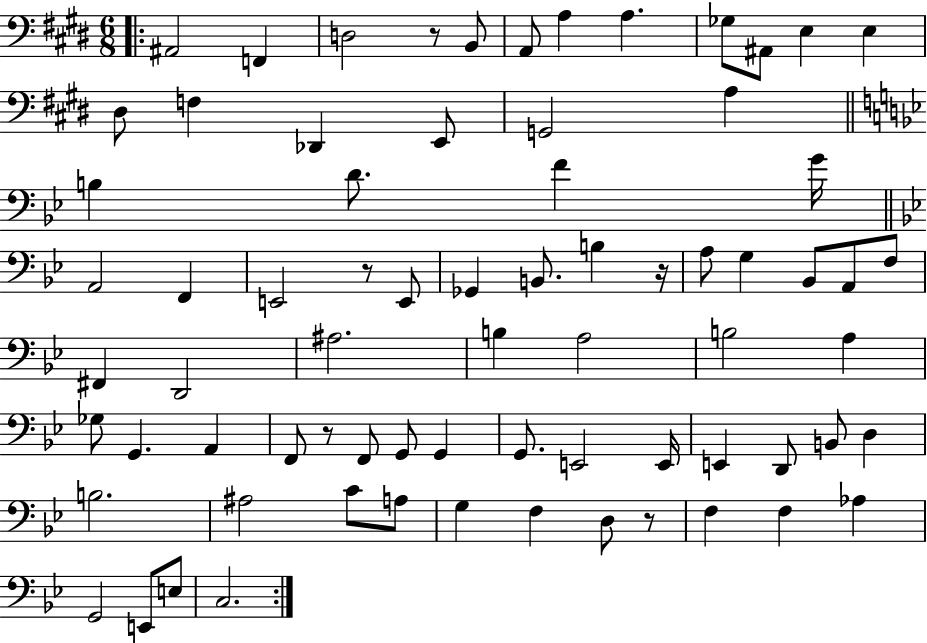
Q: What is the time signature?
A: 6/8